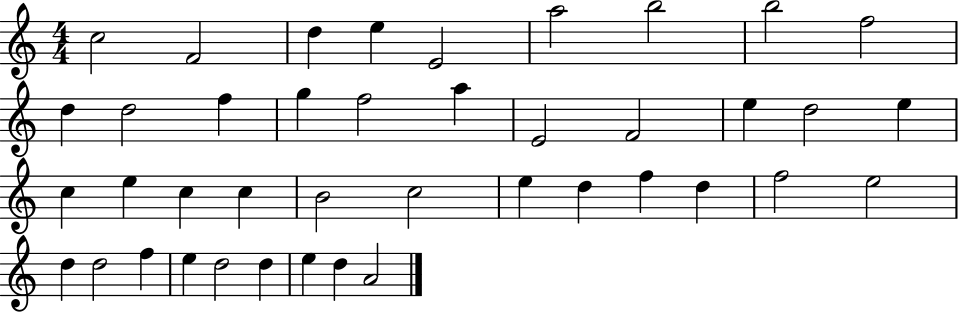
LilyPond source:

{
  \clef treble
  \numericTimeSignature
  \time 4/4
  \key c \major
  c''2 f'2 | d''4 e''4 e'2 | a''2 b''2 | b''2 f''2 | \break d''4 d''2 f''4 | g''4 f''2 a''4 | e'2 f'2 | e''4 d''2 e''4 | \break c''4 e''4 c''4 c''4 | b'2 c''2 | e''4 d''4 f''4 d''4 | f''2 e''2 | \break d''4 d''2 f''4 | e''4 d''2 d''4 | e''4 d''4 a'2 | \bar "|."
}